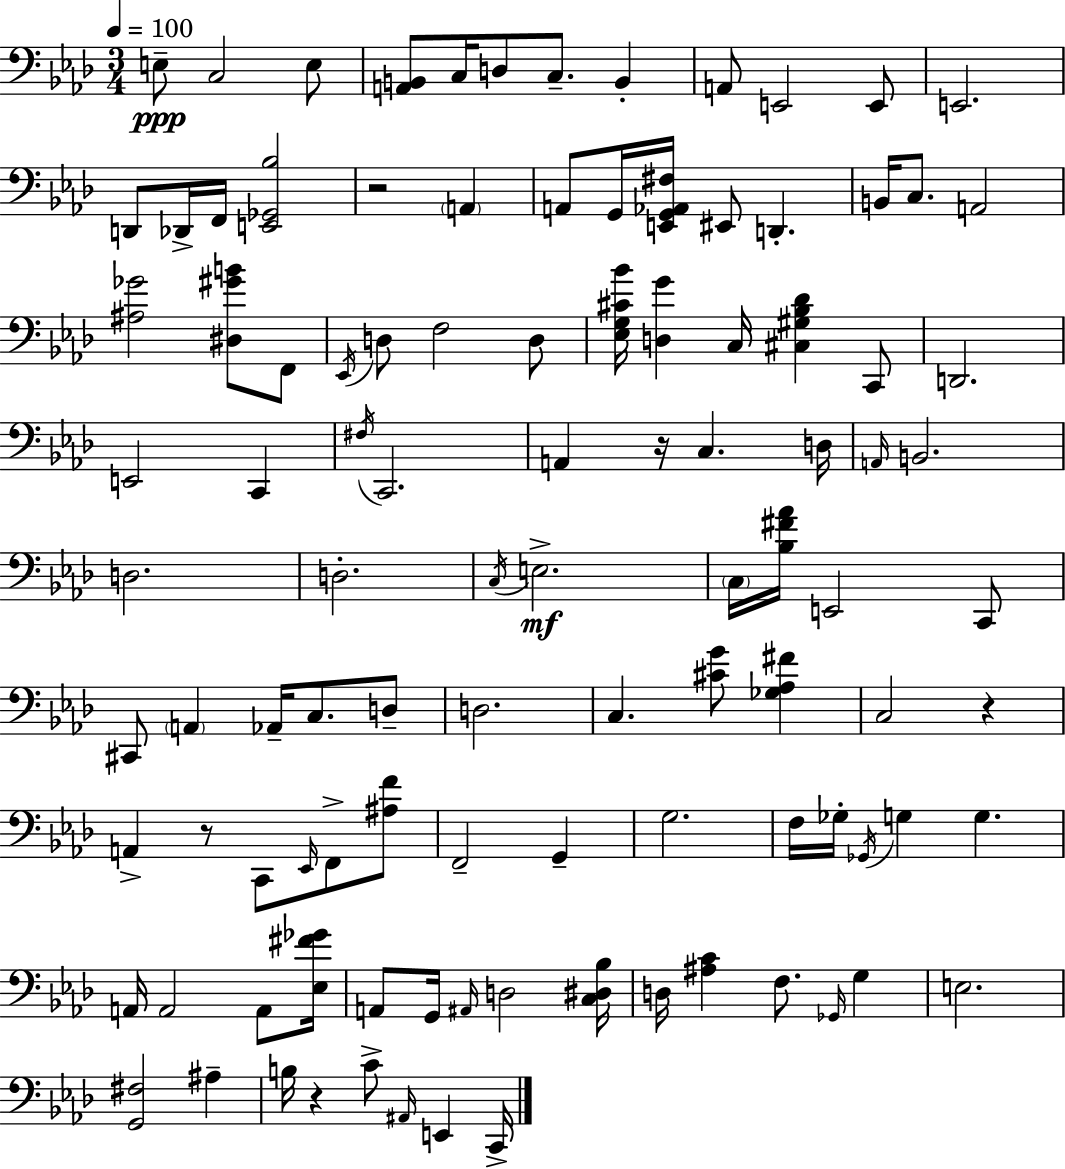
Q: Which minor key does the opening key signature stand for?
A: F minor